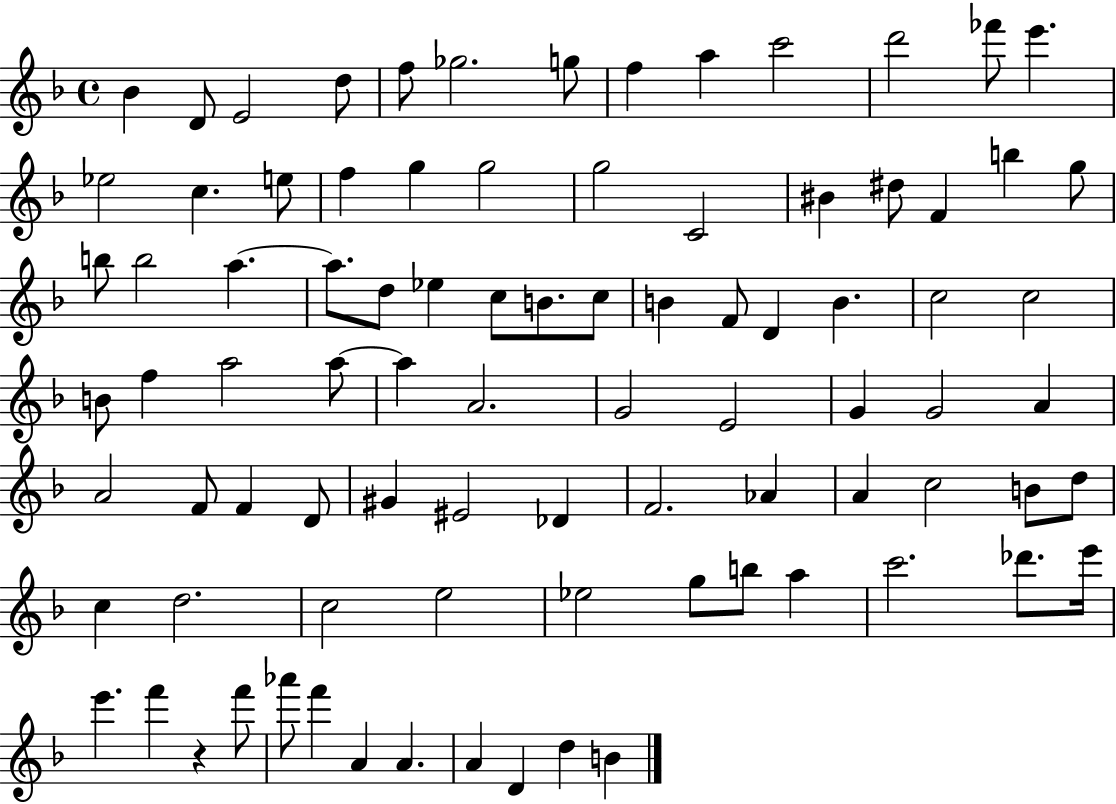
X:1
T:
M:C
L:1/8
K:F
B2 D E4 d | f _g6 =g | f2 a2 c'4 | d'4 _f' e'3 |
_e4 c3 =e | f2 g2 g4 | g4 C4 | ^B2 ^d F2 =b2 g |
=b =b4 a3- | a3/2 d _e2 c =B3/2 c | =B2 F D2 =B3 | c4 c4 |
=B f2 a4 a- | a2 A6 | G4 E4 | G2 G4 A2 |
A4 F F2 D | ^G2 ^E4 _D2 | F6 _A2 | A2 c4 =B d |
c2 d6 | c4 e4 | _e4 g =b a2 | c'6 _d'3/2 e'/2 |
e'3 f'2 z2 f' | _a' f'2 =A2 =A3 | A2 D2 d2 =B2 |]